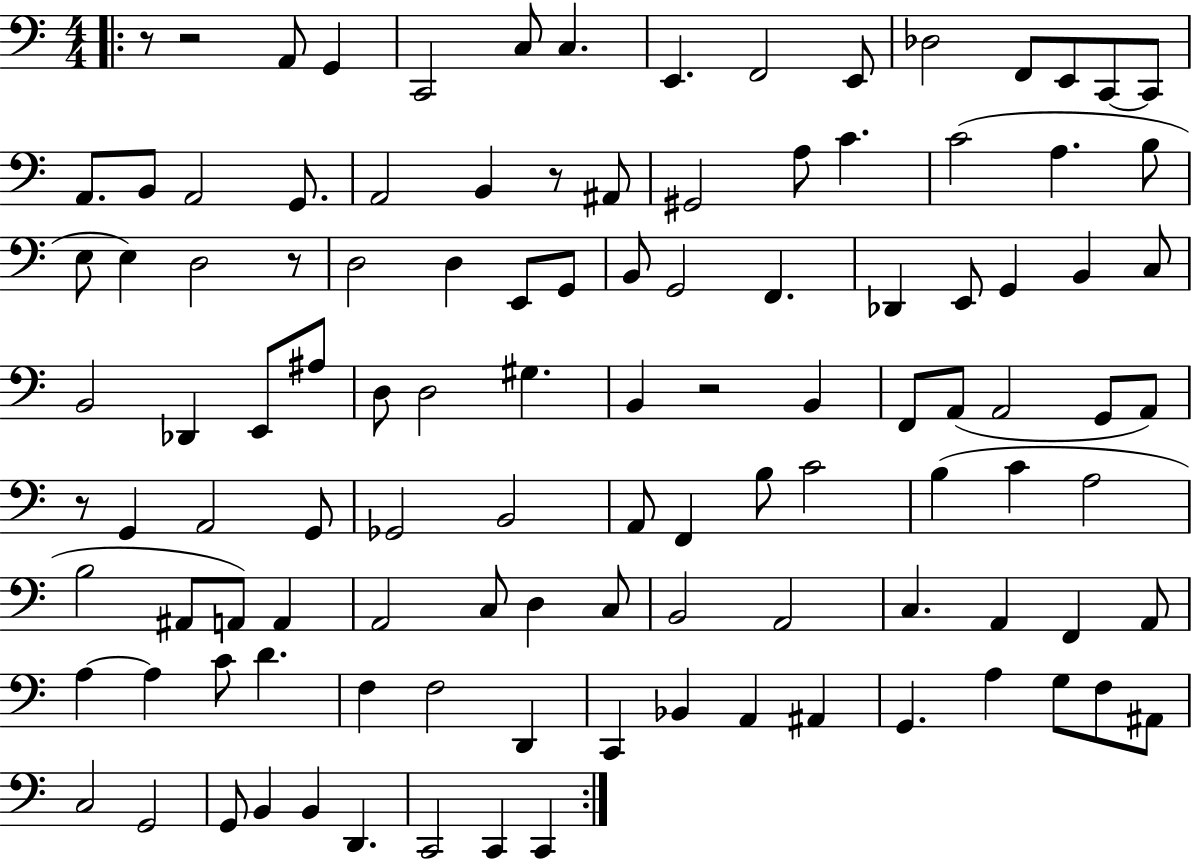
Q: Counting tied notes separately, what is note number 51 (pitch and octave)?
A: F2